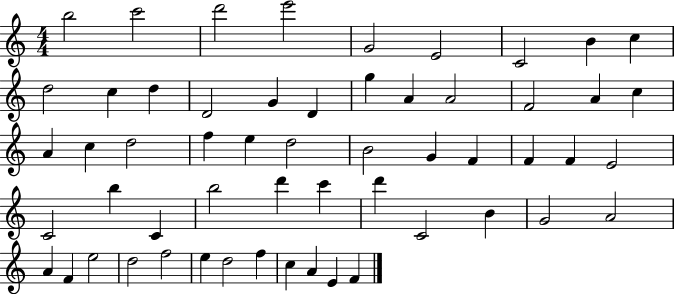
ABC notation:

X:1
T:
M:4/4
L:1/8
K:C
b4 c'4 | d'4 e'4 | G4 E4 | C4 B2 c2 |
d4 c2 d2 | D4 G2 D2 | g2 A2 A4 | F4 A2 c2 |
A2 c2 d4 | f2 e2 d4 | B4 G2 F2 | F2 F2 E4 |
C4 b2 C2 | b4 d'2 c'2 | d'2 C4 B2 | G4 A4 |
A2 F2 e4 | d4 f4 | e2 d4 f2 | c2 A2 E2 F2 |]